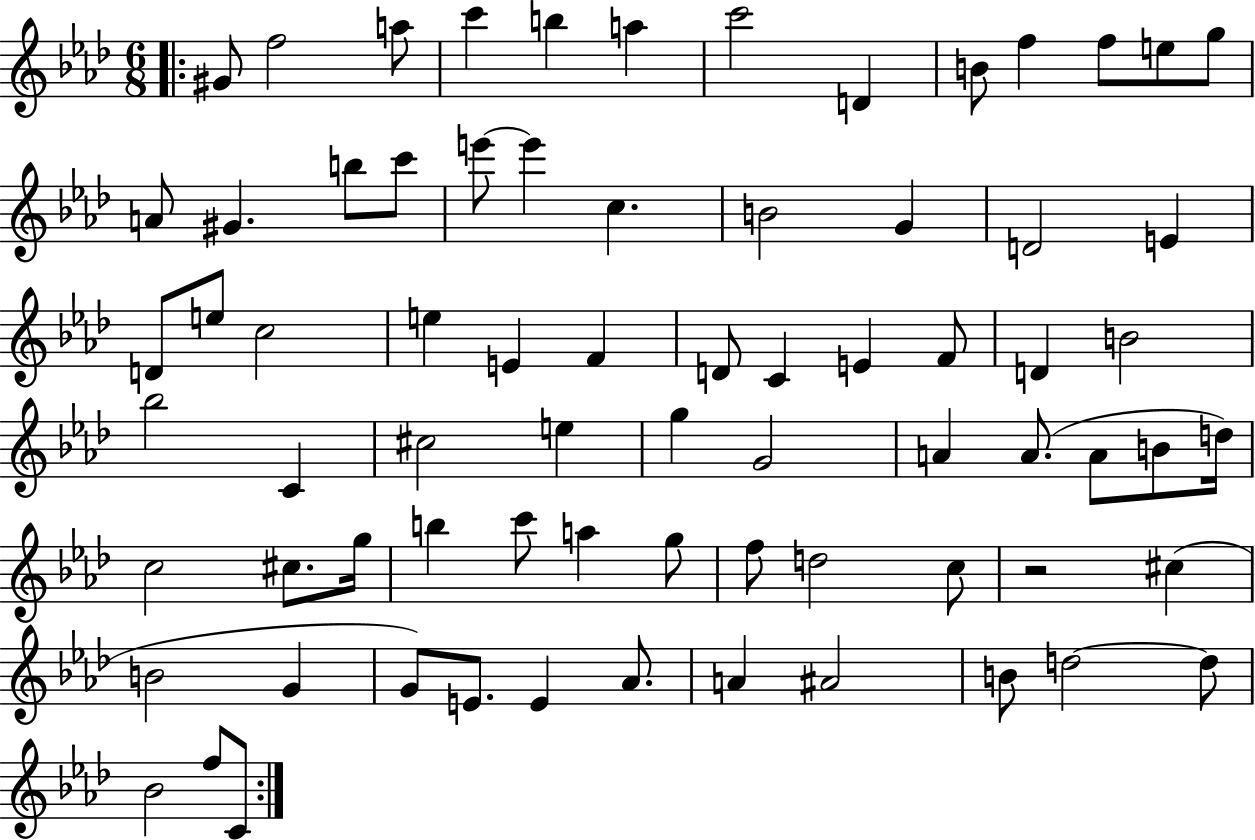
{
  \clef treble
  \numericTimeSignature
  \time 6/8
  \key aes \major
  \repeat volta 2 { \bar ".|:" gis'8 f''2 a''8 | c'''4 b''4 a''4 | c'''2 d'4 | b'8 f''4 f''8 e''8 g''8 | \break a'8 gis'4. b''8 c'''8 | e'''8~ e'''4 c''4. | b'2 g'4 | d'2 e'4 | \break d'8 e''8 c''2 | e''4 e'4 f'4 | d'8 c'4 e'4 f'8 | d'4 b'2 | \break bes''2 c'4 | cis''2 e''4 | g''4 g'2 | a'4 a'8.( a'8 b'8 d''16) | \break c''2 cis''8. g''16 | b''4 c'''8 a''4 g''8 | f''8 d''2 c''8 | r2 cis''4( | \break b'2 g'4 | g'8) e'8. e'4 aes'8. | a'4 ais'2 | b'8 d''2~ d''8 | \break bes'2 f''8 c'8 | }
}